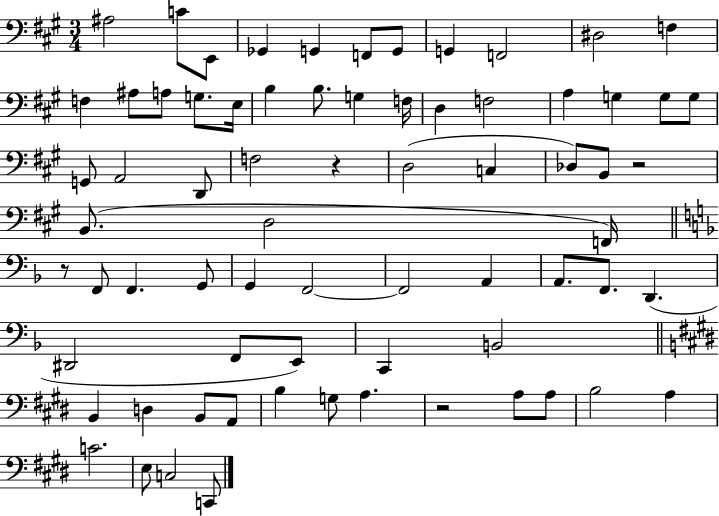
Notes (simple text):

A#3/h C4/e E2/e Gb2/q G2/q F2/e G2/e G2/q F2/h D#3/h F3/q F3/q A#3/e A3/e G3/e. E3/s B3/q B3/e. G3/q F3/s D3/q F3/h A3/q G3/q G3/e G3/e G2/e A2/h D2/e F3/h R/q D3/h C3/q Db3/e B2/e R/h B2/e. D3/h F2/s R/e F2/e F2/q. G2/e G2/q F2/h F2/h A2/q A2/e. F2/e. D2/q. D#2/h F2/e E2/e C2/q B2/h B2/q D3/q B2/e A2/e B3/q G3/e A3/q. R/h A3/e A3/e B3/h A3/q C4/h. E3/e C3/h C2/e